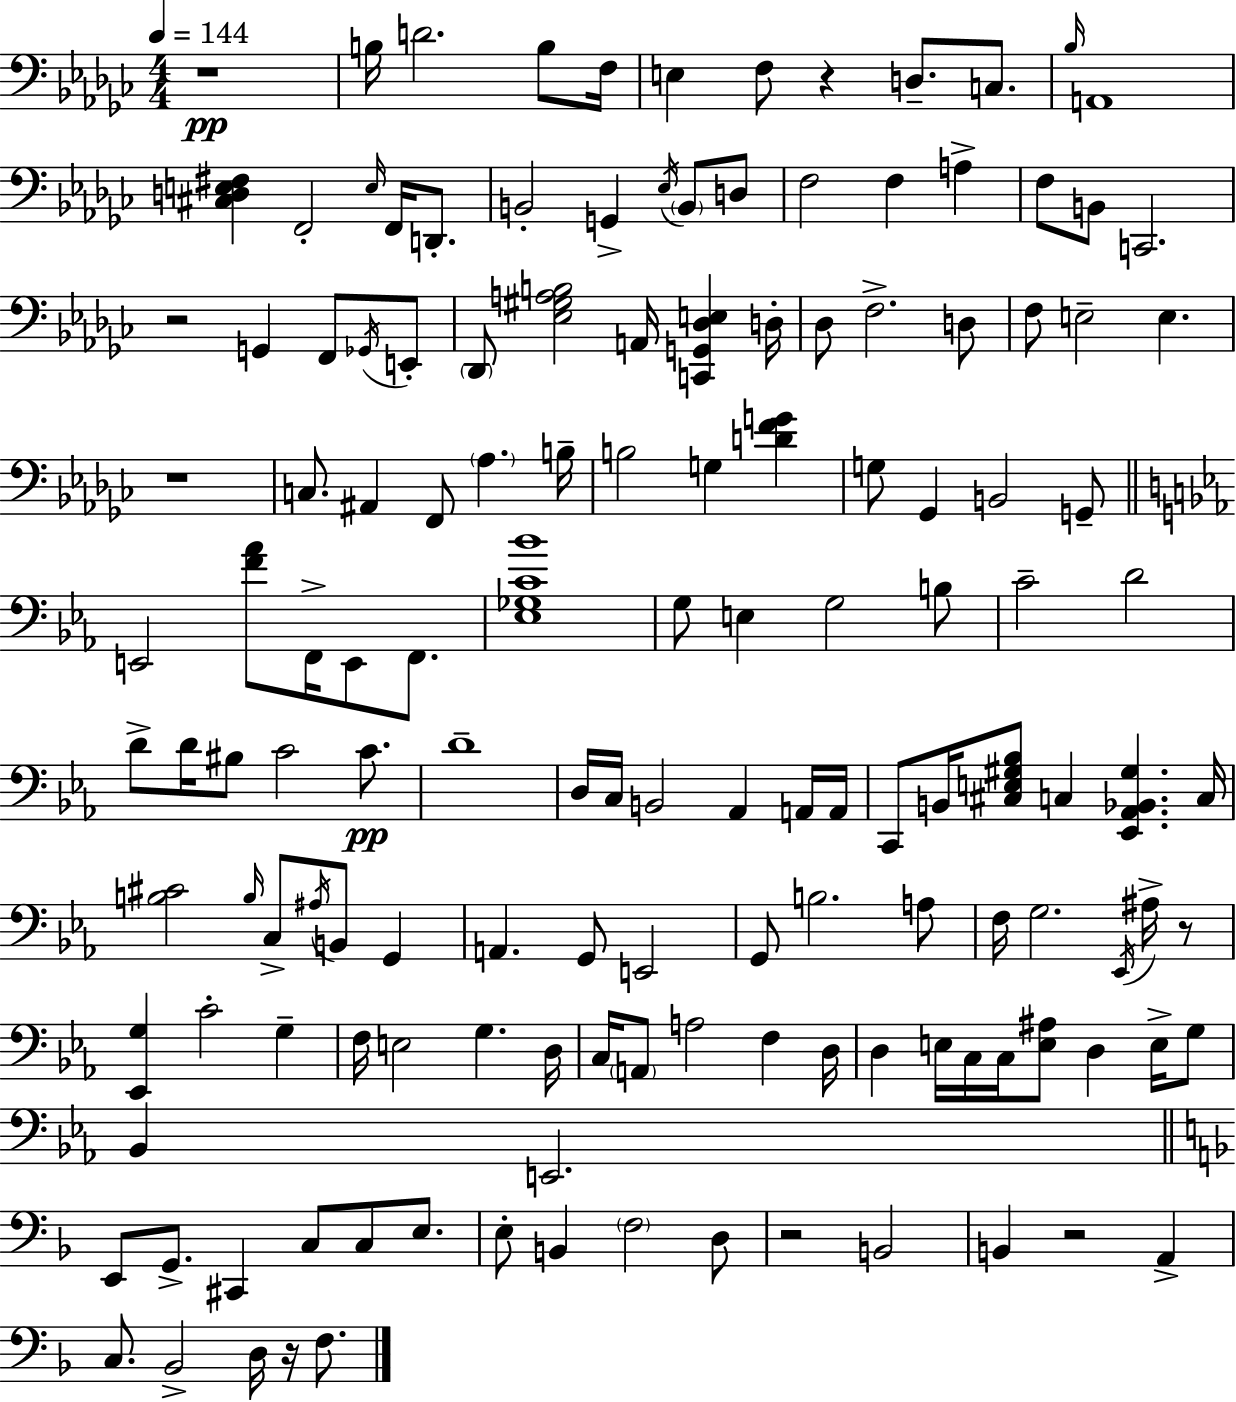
R/w B3/s D4/h. B3/e F3/s E3/q F3/e R/q D3/e. C3/e. {Bb3/s} A2/w [C#3,D3,E3,F#3]/q F2/h {E3/s} F2/s D2/e. B2/h G2/q {Eb3/s} B2/e D3/e F3/h F3/q A3/q F3/e B2/e C2/h. R/h G2/q F2/e {Gb2/s} E2/e Db2/e [Eb3,G#3,A3,B3]/h A2/s [C2,G2,Db3,E3]/q D3/s Db3/e F3/h. D3/e F3/e E3/h E3/q. R/w C3/e. A#2/q F2/e Ab3/q. B3/s B3/h G3/q [D4,F4,G4]/q G3/e Gb2/q B2/h G2/e E2/h [F4,Ab4]/e F2/s E2/e F2/e. [Eb3,Gb3,C4,Bb4]/w G3/e E3/q G3/h B3/e C4/h D4/h D4/e D4/s B#3/e C4/h C4/e. D4/w D3/s C3/s B2/h Ab2/q A2/s A2/s C2/e B2/s [C#3,E3,G#3,Bb3]/e C3/q [Eb2,Ab2,Bb2,G#3]/q. C3/s [B3,C#4]/h {B3/s} C3/e {A#3/s} B2/e G2/q A2/q. G2/e E2/h G2/e B3/h. A3/e F3/s G3/h. {Eb2/s} A#3/s R/e [Eb2,G3]/q C4/h G3/q F3/s E3/h G3/q. D3/s C3/s A2/e A3/h F3/q D3/s D3/q E3/s C3/s C3/s [E3,A#3]/e D3/q E3/s G3/e Bb2/q E2/h. E2/e G2/e. C#2/q C3/e C3/e E3/e. E3/e B2/q F3/h D3/e R/h B2/h B2/q R/h A2/q C3/e. Bb2/h D3/s R/s F3/e.